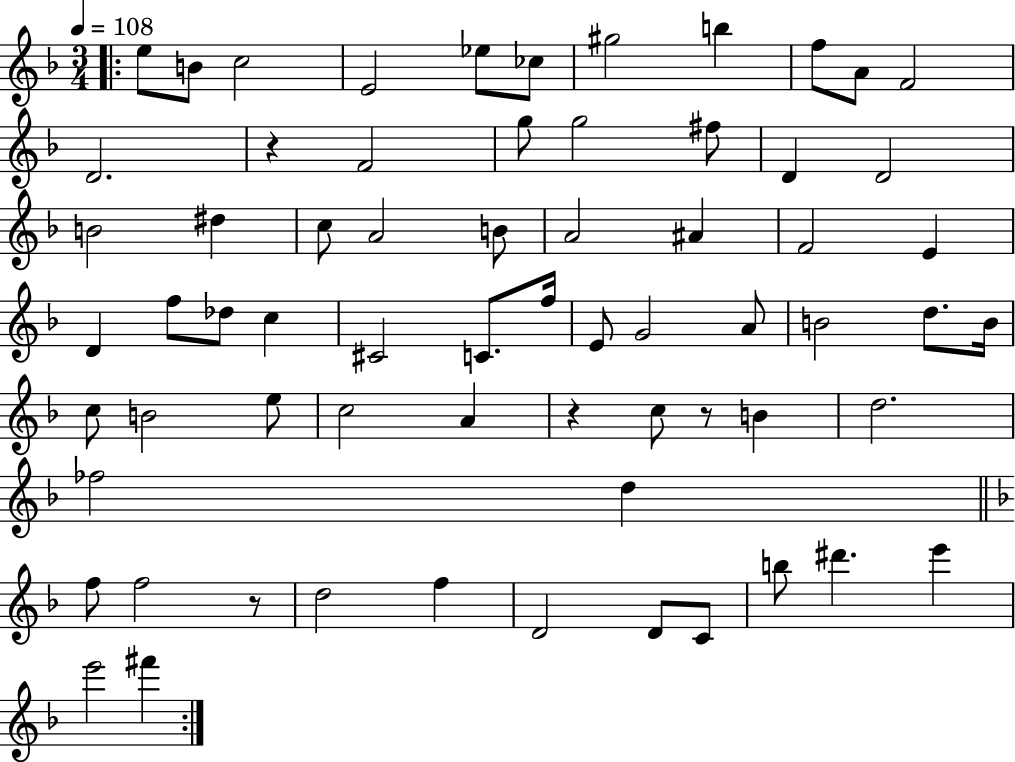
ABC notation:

X:1
T:
M:3/4
L:1/8
Q:1/4=108
K:F
|: e =B c4 | E4 _e _c | ^g4 =b2 | f A F4 |
D6 | z2 F4 | g g4 ^f | D2 D4 |
=B4 ^d2 | c A4 =B | A4 ^A2 | F4 E2 |
D2 f _d c2 | ^C4 =C3/2 f/2 | E G4 A | =B4 d3/2 =B/2 |
c =B4 e | c4 A2 | z2 c z =B2 | d6 |
_f4 d2 ||
K:Dm
f f4 z | d4 f2 | D4 D C | =b ^d'3 e'2 |
e'4 ^f'2 :|